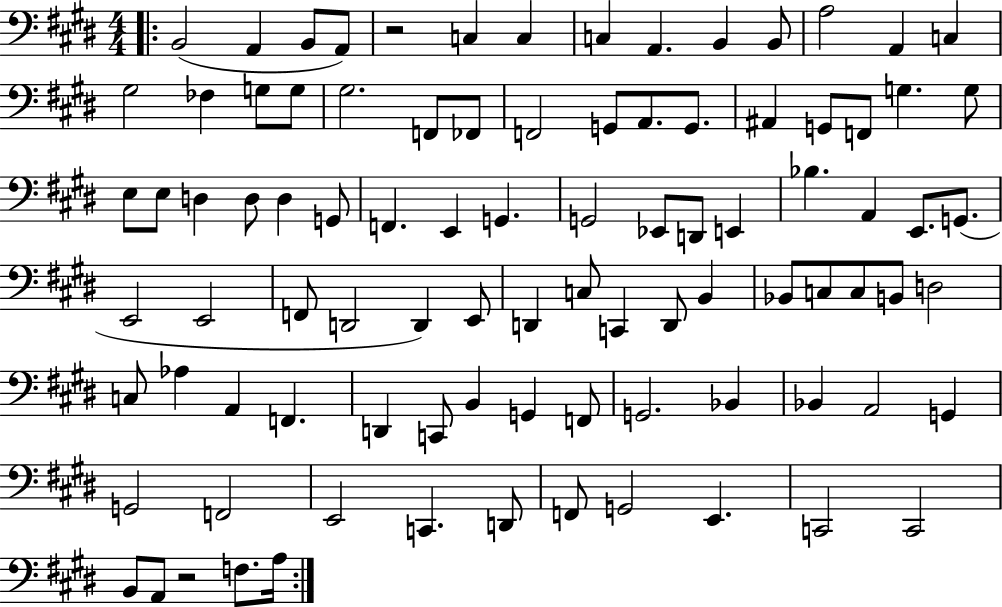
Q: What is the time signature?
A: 4/4